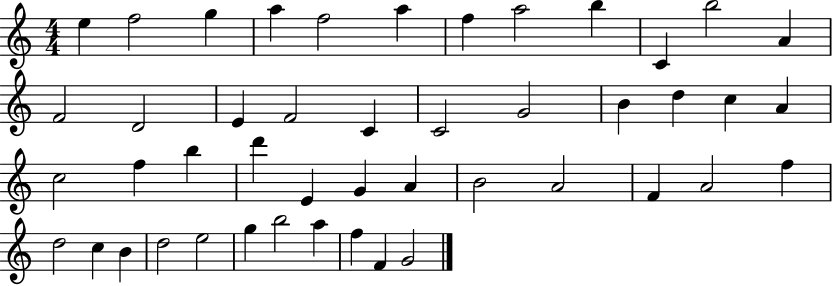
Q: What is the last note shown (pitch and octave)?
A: G4